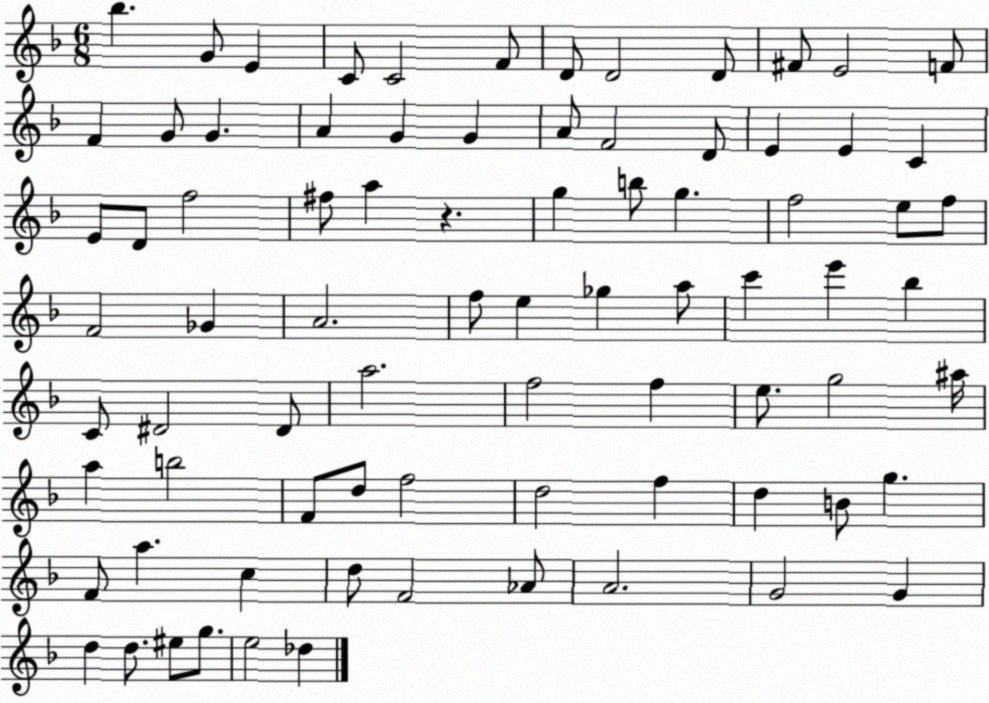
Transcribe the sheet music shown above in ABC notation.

X:1
T:
M:6/8
L:1/8
K:F
b3 G E2 | C C4 F | D D4 D | ^F E4 =F |
F2 G G3 | A2 G2 G2 | A F4 D | E2 E2 C2 |
E D f4 | ^f a2 z3 | g2 =b g3 | f4 e f |
F4 _G2 | A6 | f e2 _g2 a | c'2 e'2 b2 |
C ^D4 ^D | a6 | f4 f2 | e3/2 g4 ^a/2 |
a2 =b4 | F d f4 | d4 f2 | d2 =B g3 |
F a3 c2 | d F4 _A | A6 | G4 G2 |
d2 d3/2 ^e g3/2 | e4 _d2 |]